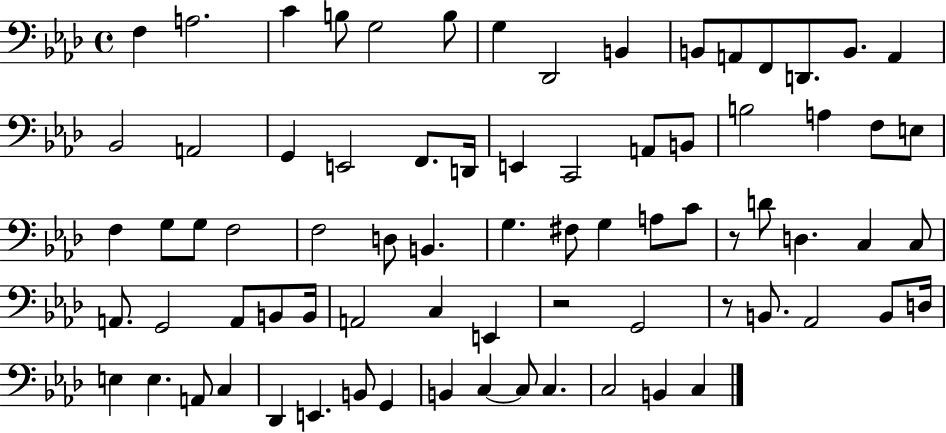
{
  \clef bass
  \time 4/4
  \defaultTimeSignature
  \key aes \major
  f4 a2. | c'4 b8 g2 b8 | g4 des,2 b,4 | b,8 a,8 f,8 d,8. b,8. a,4 | \break bes,2 a,2 | g,4 e,2 f,8. d,16 | e,4 c,2 a,8 b,8 | b2 a4 f8 e8 | \break f4 g8 g8 f2 | f2 d8 b,4. | g4. fis8 g4 a8 c'8 | r8 d'8 d4. c4 c8 | \break a,8. g,2 a,8 b,8 b,16 | a,2 c4 e,4 | r2 g,2 | r8 b,8. aes,2 b,8 d16 | \break e4 e4. a,8 c4 | des,4 e,4. b,8 g,4 | b,4 c4~ c8 c4. | c2 b,4 c4 | \break \bar "|."
}